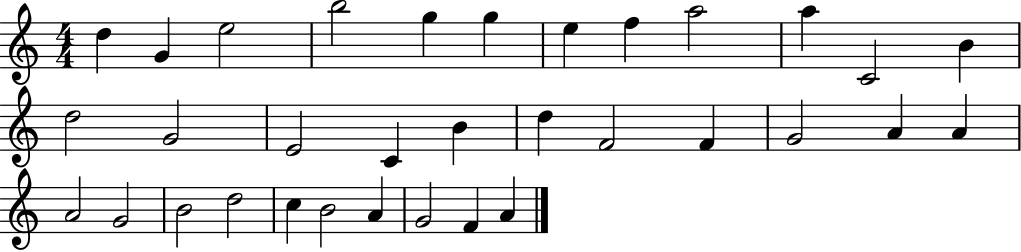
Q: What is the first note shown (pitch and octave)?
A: D5